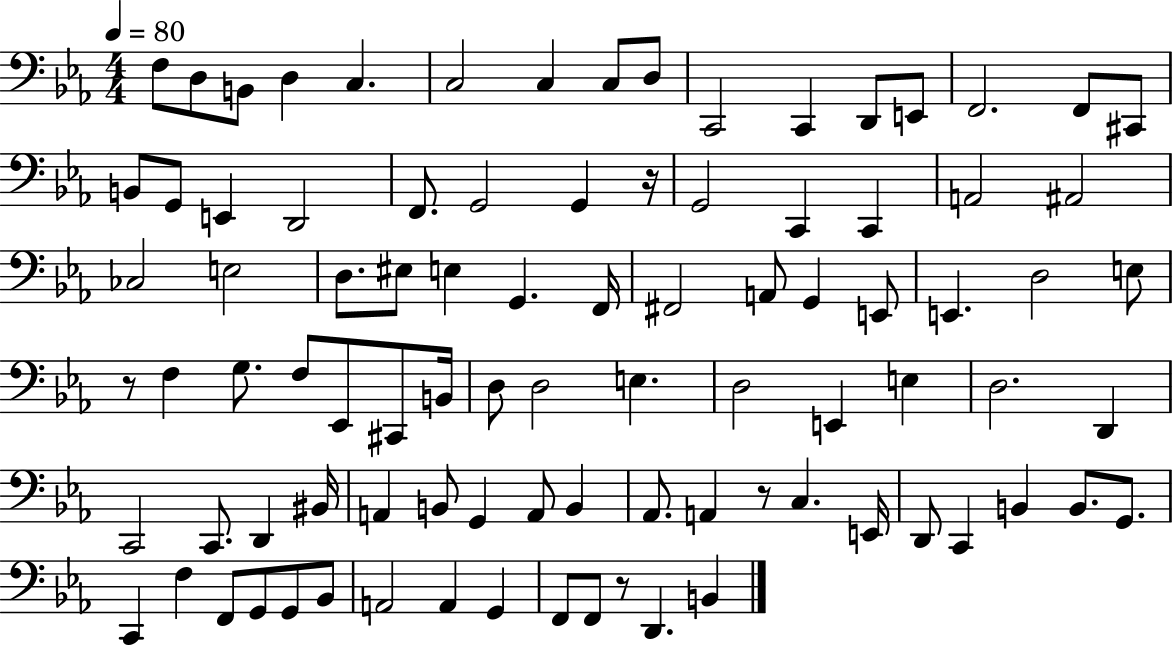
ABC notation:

X:1
T:
M:4/4
L:1/8
Q:1/4=80
K:Eb clef=bass
F, D, =B,, D,2 C,3 | C,4 C,2 C, D, | C,,4 C,,2 D,, =E,, | F,,6 F,, ^C,, |
=B,, G,, =E,,2 D,,4 | F,,3/2 G,,4 G,,2 z/2 | G,,4 C,,2 C,,2 | =A,,4 ^A,,4 |
_C,4 =E,4 | D,3/2 ^E, =E,2 G,,3 F,,/2 | ^F,,4 =A,, G,,2 =E,, | =E,,3 D,4 =E, |
z F,2 G,3/2 F, E,, ^C,, =B,,/2 | D, D,4 =E,3 | D,4 =E,,2 =E,2 | D,6 D,,2 |
C,,4 C,,3/2 D,,2 ^B,,/2 | =A,,2 =B,, G,,2 =A,, =B,,2 | A,,3/2 =A,,2 z C,3 =E,,/2 | D,, C,,2 =B,,2 =B,,3/2 G,,3/2 |
C,,2 F,2 F,, G,, G,, B,, | =A,,4 =A,,2 G,,2 | F,, F,, z D,,3 =B,,2 |]